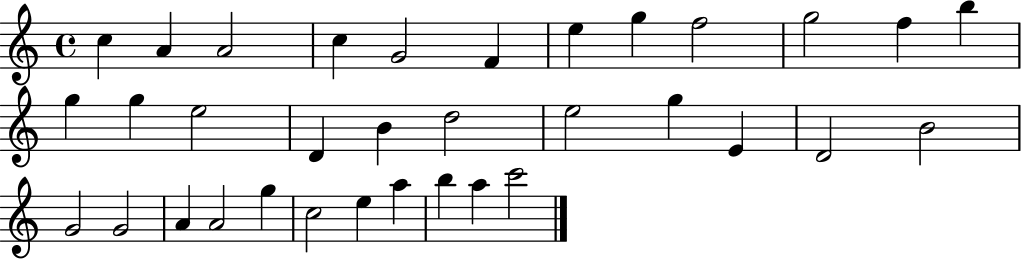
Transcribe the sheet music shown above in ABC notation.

X:1
T:
M:C
L:1/8
K:C
c2 A2 A4 | c2 G4 F2 | e2 g2 f4 | g4 f2 b2 |
g2 g2 e4 | D2 B2 d4 | e4 g2 E2 | D4 B4 |
G4 G4 | A2 A4 g2 | c4 e2 a2 | b2 a2 c'4 |]